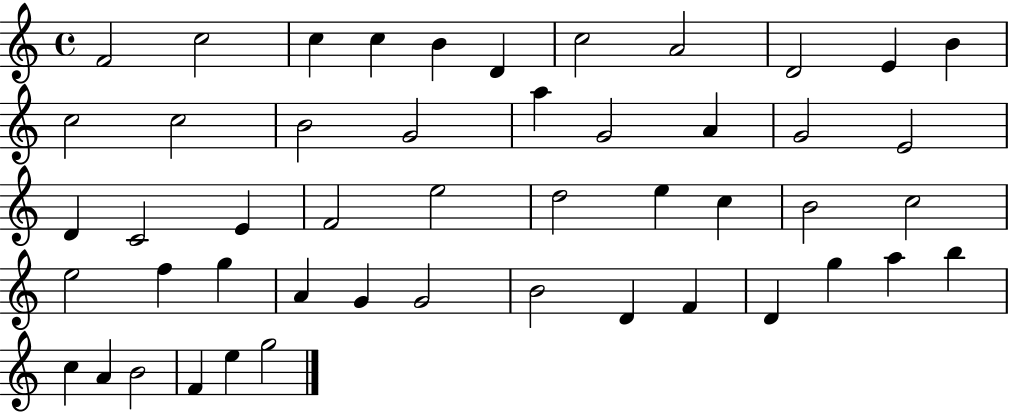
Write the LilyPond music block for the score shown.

{
  \clef treble
  \time 4/4
  \defaultTimeSignature
  \key c \major
  f'2 c''2 | c''4 c''4 b'4 d'4 | c''2 a'2 | d'2 e'4 b'4 | \break c''2 c''2 | b'2 g'2 | a''4 g'2 a'4 | g'2 e'2 | \break d'4 c'2 e'4 | f'2 e''2 | d''2 e''4 c''4 | b'2 c''2 | \break e''2 f''4 g''4 | a'4 g'4 g'2 | b'2 d'4 f'4 | d'4 g''4 a''4 b''4 | \break c''4 a'4 b'2 | f'4 e''4 g''2 | \bar "|."
}